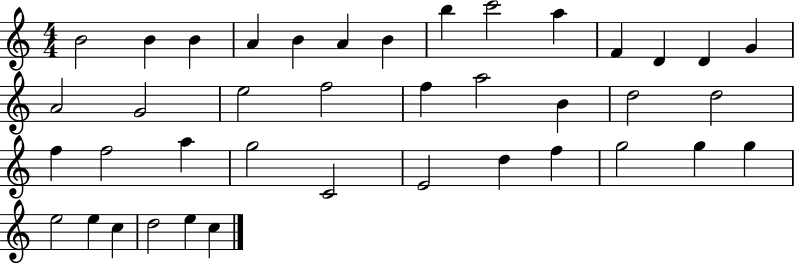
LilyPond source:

{
  \clef treble
  \numericTimeSignature
  \time 4/4
  \key c \major
  b'2 b'4 b'4 | a'4 b'4 a'4 b'4 | b''4 c'''2 a''4 | f'4 d'4 d'4 g'4 | \break a'2 g'2 | e''2 f''2 | f''4 a''2 b'4 | d''2 d''2 | \break f''4 f''2 a''4 | g''2 c'2 | e'2 d''4 f''4 | g''2 g''4 g''4 | \break e''2 e''4 c''4 | d''2 e''4 c''4 | \bar "|."
}